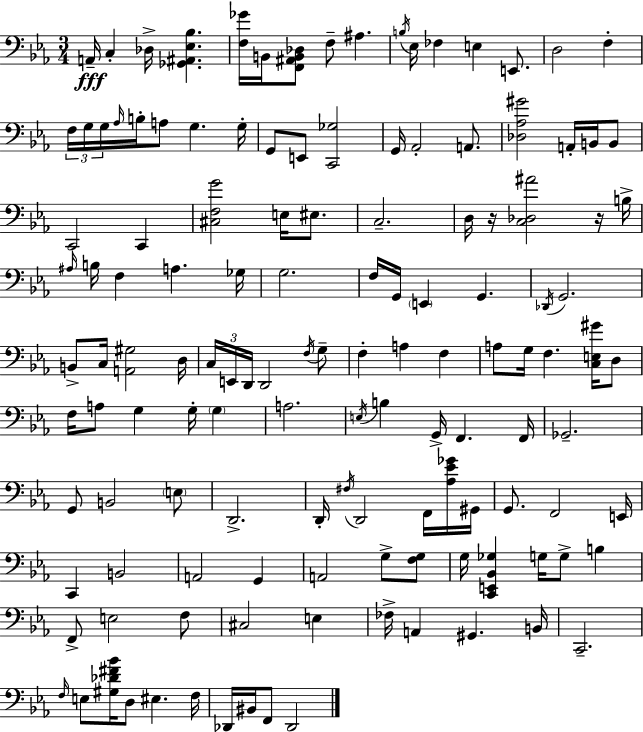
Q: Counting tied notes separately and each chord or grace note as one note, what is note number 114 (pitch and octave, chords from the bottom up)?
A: C#3